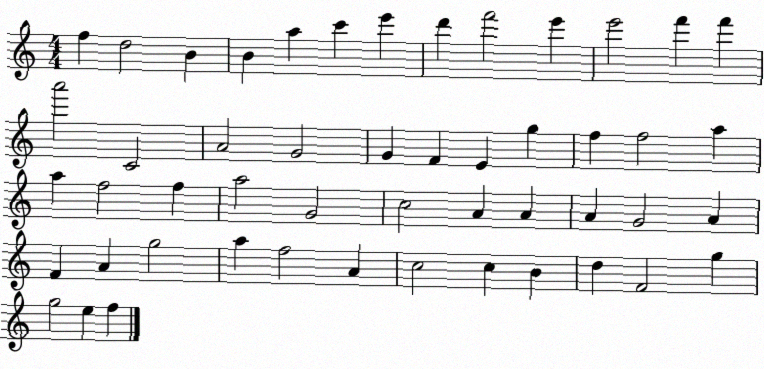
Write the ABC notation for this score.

X:1
T:
M:4/4
L:1/8
K:C
f2 d4 B2 | B2 a2 c'2 e'2 | d'2 f'4 e'2 | e'4 f'2 f'2 |
a'4 C4 | A4 G4 | G2 F2 E2 g2 | f2 f4 a2 |
a2 f4 f2 | a4 G4 | c4 A2 A2 | A2 G4 A2 |
F2 A2 g4 | a2 f4 A2 | c4 c2 B2 | d2 F4 g2 |
g4 e2 f2 |]